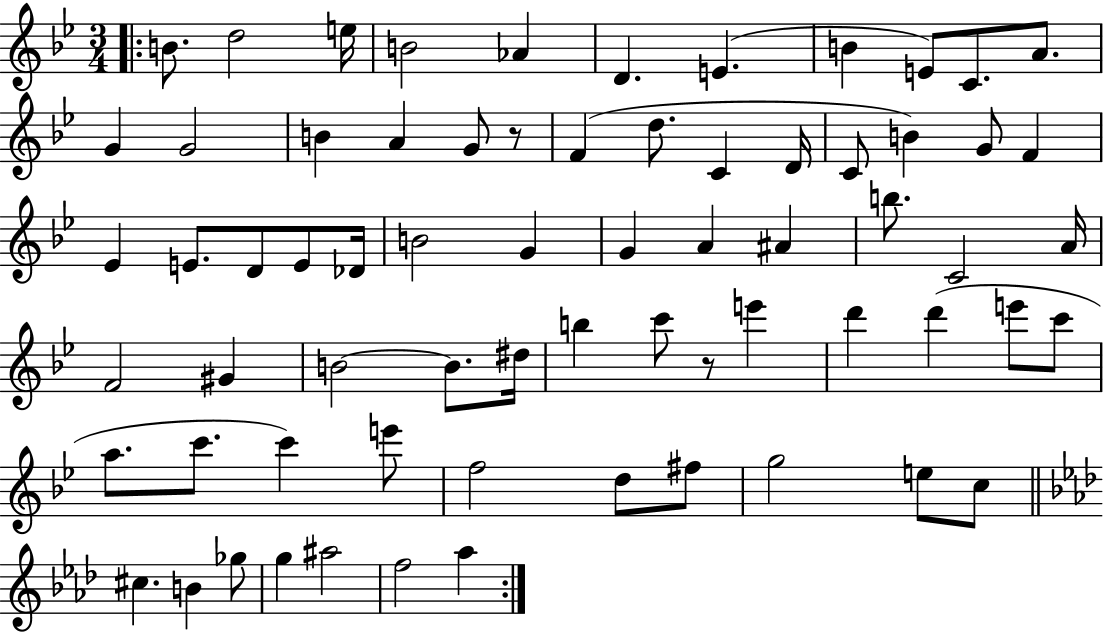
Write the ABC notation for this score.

X:1
T:
M:3/4
L:1/8
K:Bb
|: =B3/2 d4 =e/2 | =B4 _A2 | D3 (=E3 | =B2 =E) C3/2 A3/2 |
G2 G4 | =B2 A2 G z | (F2 d3/2 C2 D/2 | C =B2) G F2 |
E2 =E3/2 D =E _D/2 | =B4 G2 | G2 A2 ^A2 | =b3/2 C4 A/2 |
F4 ^G2 | =B4- =B3/2 ^d/2 | =b2 c' z =e'2 | d'2 (d'2 =e' c' |
a3/2 c'3/2 c'2) =e' | f4 d ^f | g4 =e c ||
K:Fm
^c3 =B2 _g | g2 ^a4 | f4 a2 :|